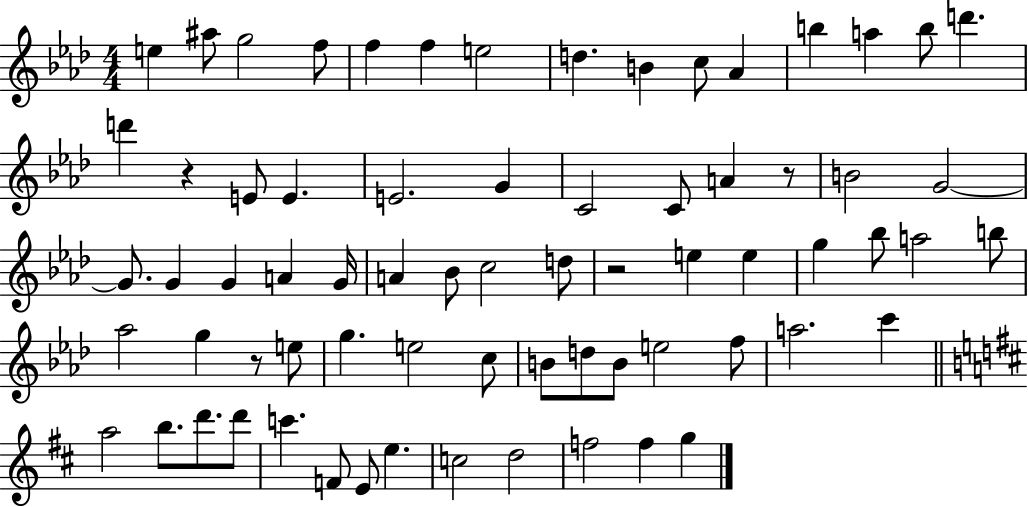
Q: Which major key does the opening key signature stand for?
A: Ab major